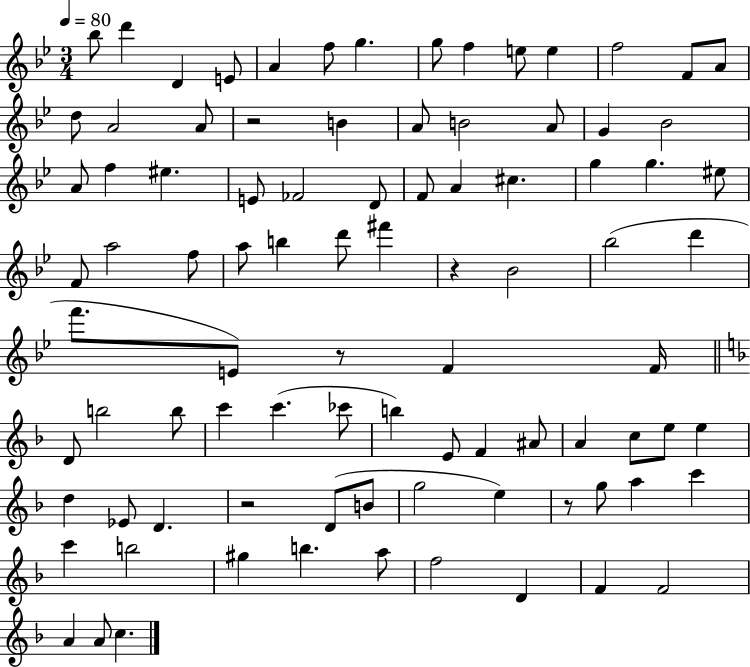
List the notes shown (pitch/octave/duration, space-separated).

Bb5/e D6/q D4/q E4/e A4/q F5/e G5/q. G5/e F5/q E5/e E5/q F5/h F4/e A4/e D5/e A4/h A4/e R/h B4/q A4/e B4/h A4/e G4/q Bb4/h A4/e F5/q E#5/q. E4/e Fb4/h D4/e F4/e A4/q C#5/q. G5/q G5/q. E#5/e F4/e A5/h F5/e A5/e B5/q D6/e F#6/q R/q Bb4/h Bb5/h D6/q F6/e. E4/e R/e F4/q F4/s D4/e B5/h B5/e C6/q C6/q. Cb6/e B5/q E4/e F4/q A#4/e A4/q C5/e E5/e E5/q D5/q Eb4/e D4/q. R/h D4/e B4/e G5/h E5/q R/e G5/e A5/q C6/q C6/q B5/h G#5/q B5/q. A5/e F5/h D4/q F4/q F4/h A4/q A4/e C5/q.